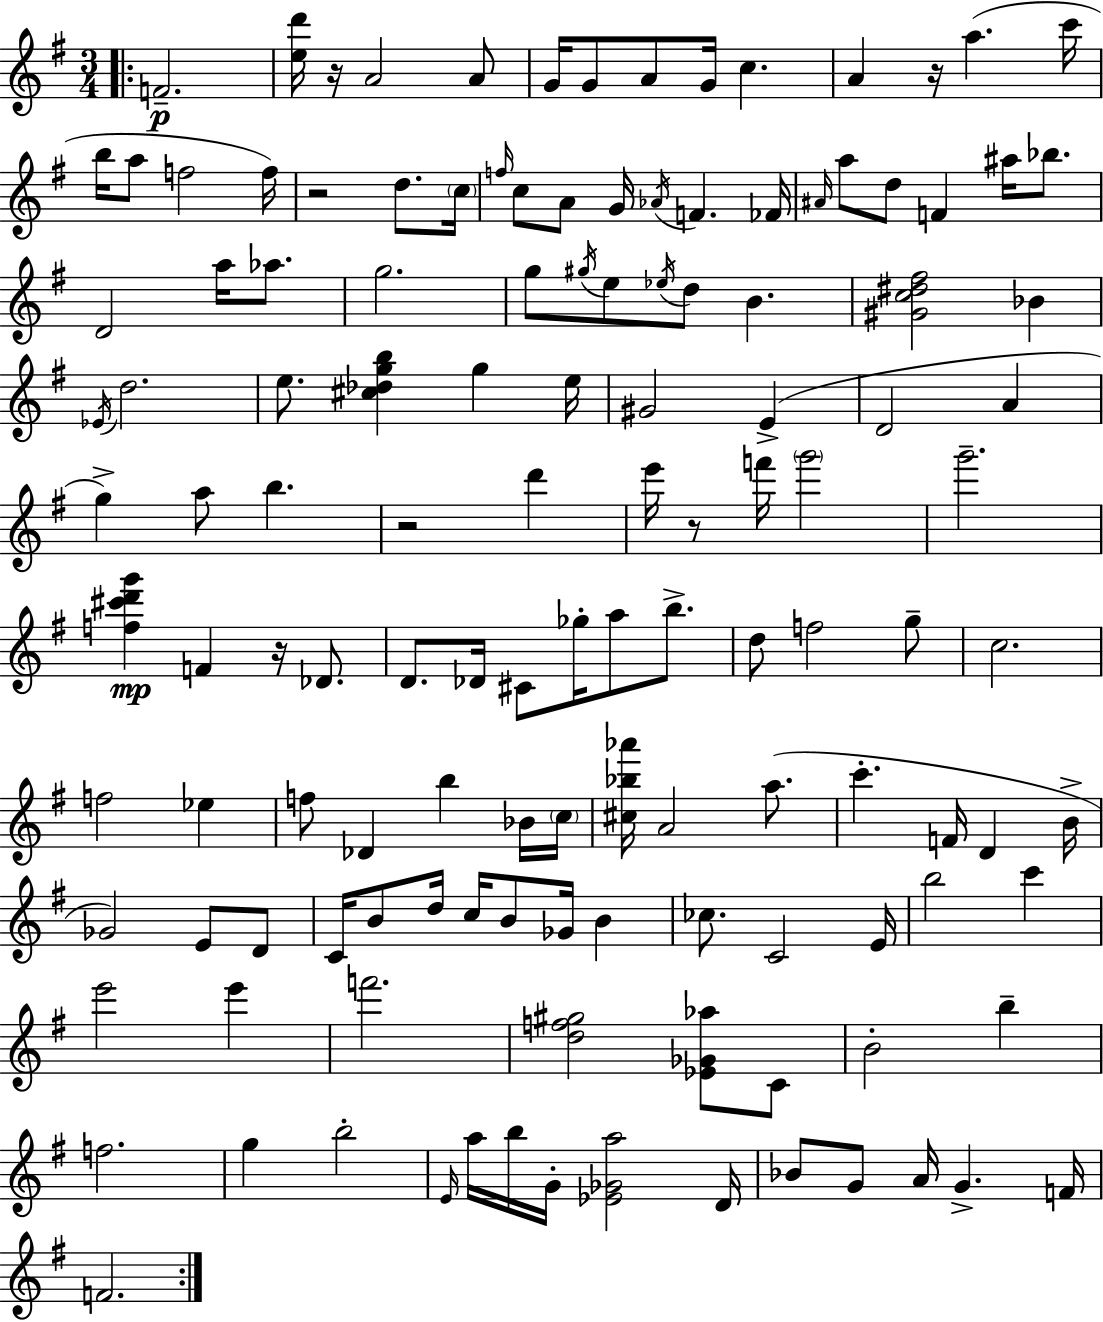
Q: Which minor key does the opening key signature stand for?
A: E minor